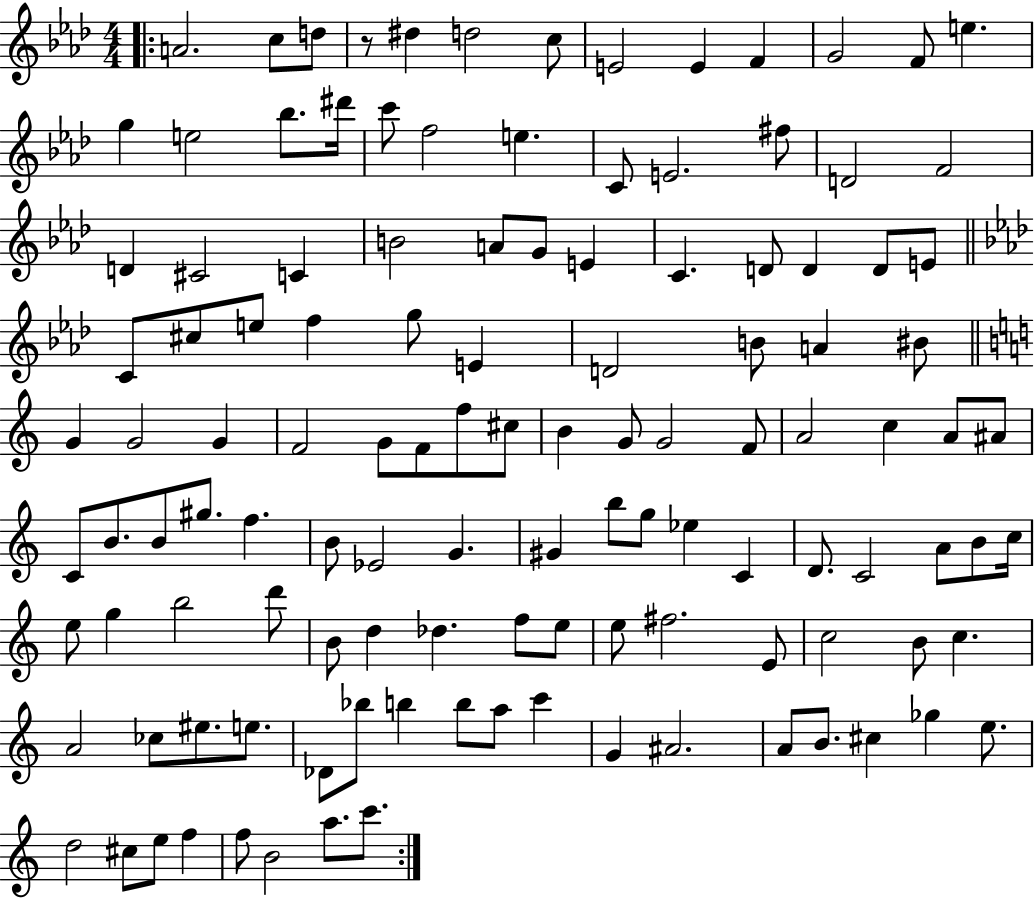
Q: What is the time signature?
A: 4/4